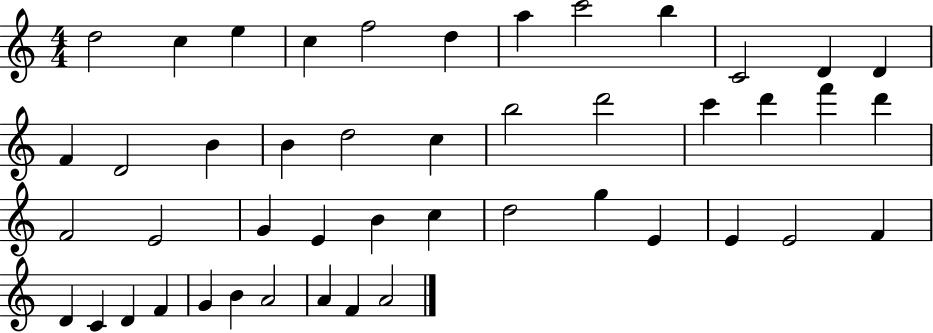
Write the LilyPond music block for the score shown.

{
  \clef treble
  \numericTimeSignature
  \time 4/4
  \key c \major
  d''2 c''4 e''4 | c''4 f''2 d''4 | a''4 c'''2 b''4 | c'2 d'4 d'4 | \break f'4 d'2 b'4 | b'4 d''2 c''4 | b''2 d'''2 | c'''4 d'''4 f'''4 d'''4 | \break f'2 e'2 | g'4 e'4 b'4 c''4 | d''2 g''4 e'4 | e'4 e'2 f'4 | \break d'4 c'4 d'4 f'4 | g'4 b'4 a'2 | a'4 f'4 a'2 | \bar "|."
}